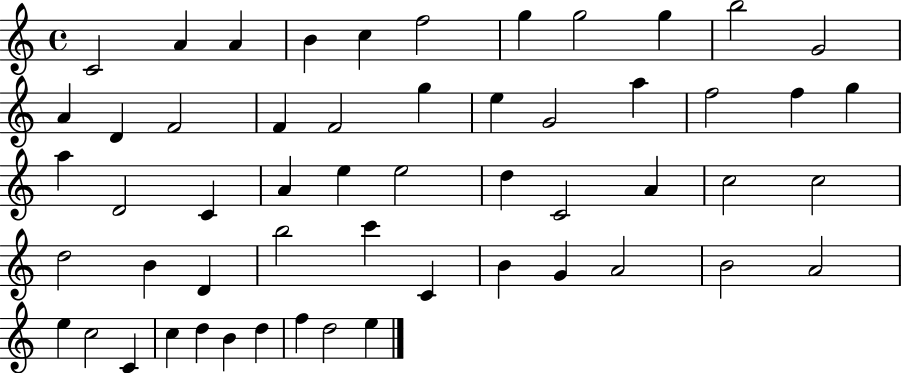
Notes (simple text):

C4/h A4/q A4/q B4/q C5/q F5/h G5/q G5/h G5/q B5/h G4/h A4/q D4/q F4/h F4/q F4/h G5/q E5/q G4/h A5/q F5/h F5/q G5/q A5/q D4/h C4/q A4/q E5/q E5/h D5/q C4/h A4/q C5/h C5/h D5/h B4/q D4/q B5/h C6/q C4/q B4/q G4/q A4/h B4/h A4/h E5/q C5/h C4/q C5/q D5/q B4/q D5/q F5/q D5/h E5/q